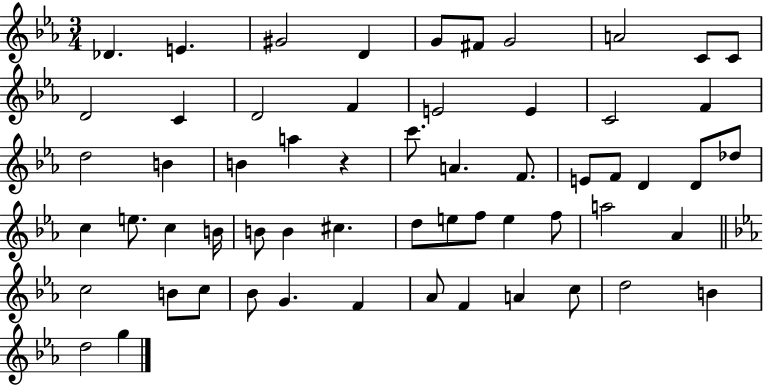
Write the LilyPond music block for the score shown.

{
  \clef treble
  \numericTimeSignature
  \time 3/4
  \key ees \major
  des'4. e'4. | gis'2 d'4 | g'8 fis'8 g'2 | a'2 c'8 c'8 | \break d'2 c'4 | d'2 f'4 | e'2 e'4 | c'2 f'4 | \break d''2 b'4 | b'4 a''4 r4 | c'''8. a'4. f'8. | e'8 f'8 d'4 d'8 des''8 | \break c''4 e''8. c''4 b'16 | b'8 b'4 cis''4. | d''8 e''8 f''8 e''4 f''8 | a''2 aes'4 | \break \bar "||" \break \key c \minor c''2 b'8 c''8 | bes'8 g'4. f'4 | aes'8 f'4 a'4 c''8 | d''2 b'4 | \break d''2 g''4 | \bar "|."
}